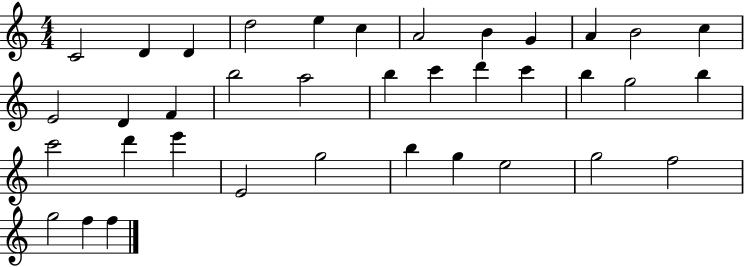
X:1
T:
M:4/4
L:1/8
K:C
C4 D2 D2 | d4 e2 c2 | A4 B2 G2 | A2 B4 c2 |
E4 D2 F2 | b4 a4 | b2 c'2 d'2 c'2 | b2 g4 b2 |
c'4 d'2 e'2 | E4 g4 | b2 g2 e4 | g4 f4 |
g4 f2 f2 |]